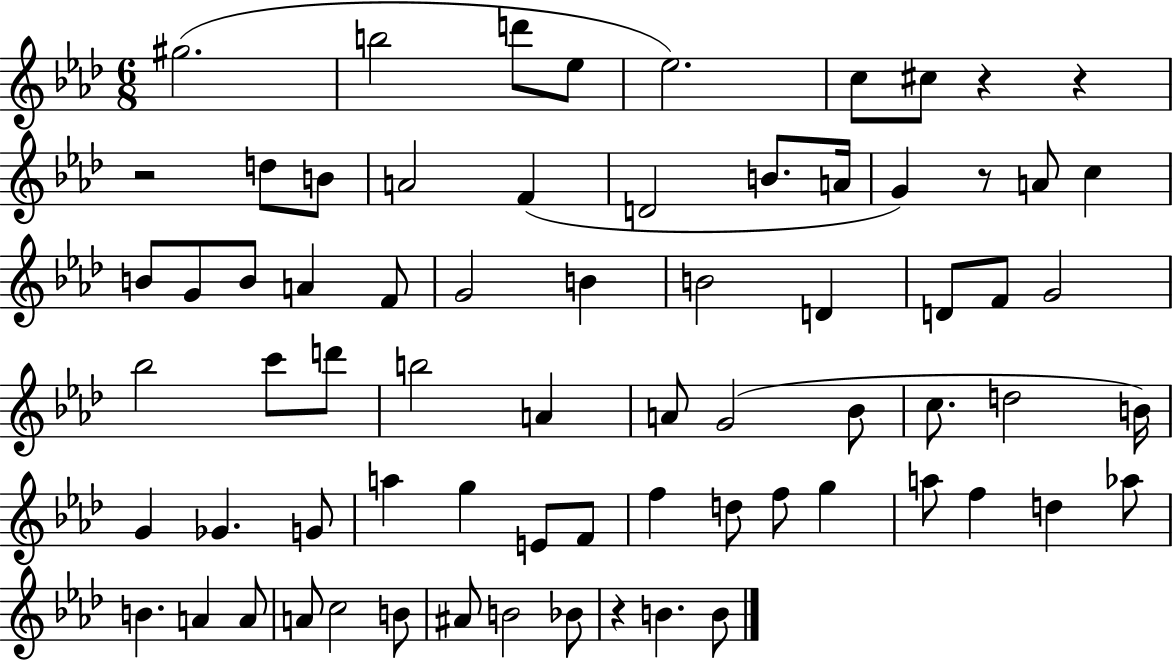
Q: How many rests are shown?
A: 5